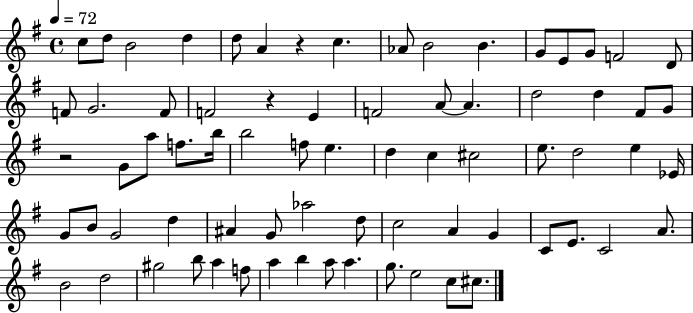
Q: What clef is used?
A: treble